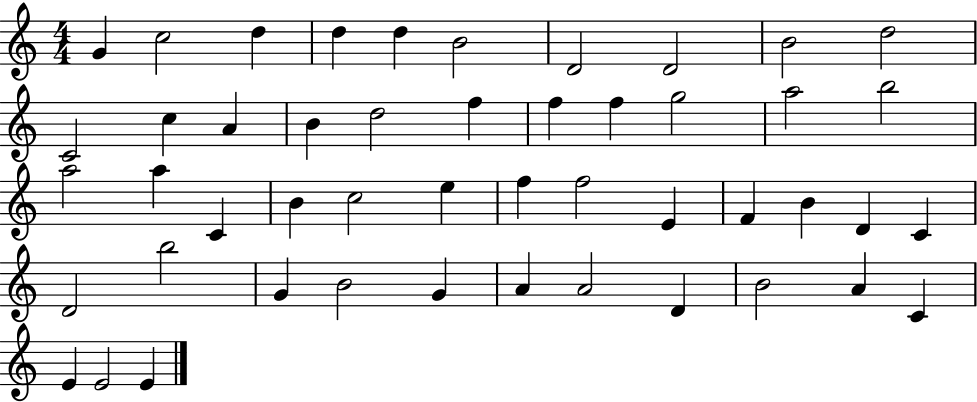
X:1
T:
M:4/4
L:1/8
K:C
G2 c4 d2 | d2 d2 B4 | D4 D4 | B4 d4 |
C4 c2 A2 | B2 d4 f2 | f2 f2 g4 | a4 b4 |
a4 a2 C2 | B2 c4 e2 | f2 f4 E2 | F2 B2 D2 C2 |
D4 b4 | G2 B4 G2 | A2 A4 D2 | B4 A2 C2 |
E2 E4 E2 |]